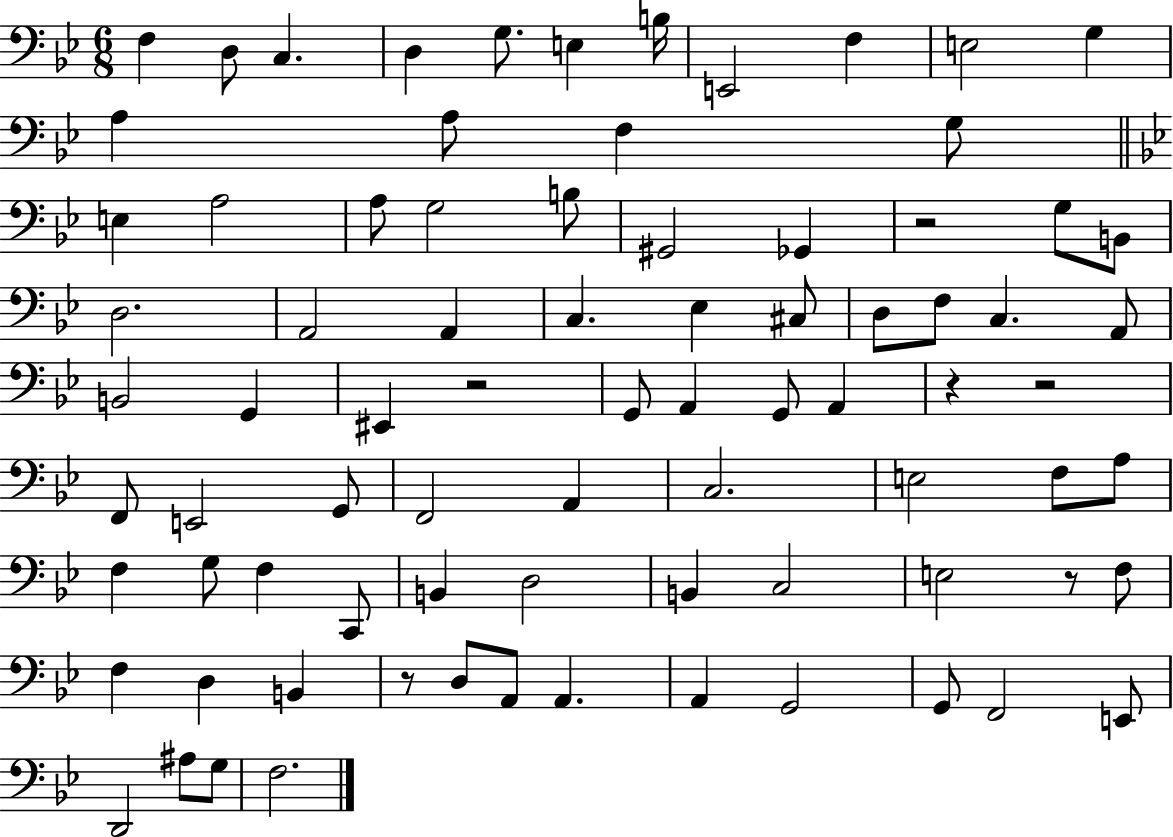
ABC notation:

X:1
T:
M:6/8
L:1/8
K:Bb clef=bass
F,2 D, C,3 | D,2 G,3/2 =E,2 =B,/2 | =E,,4 F,2 | =E,4 G,2 |
A,2 A, F,2 G, ||
K:Gm clef=bass
=E,2 A,4 | A, G,4 =B, | ^G,,4 _G,,2 | z4 G, =B,, |
D,6 | A,,4 A,,2 | C,3 E,2 ^C, | D, F, C,3 A,, |
=B,,4 G,,2 | ^E,,2 z4 | G,, A,,2 G,, A,,2 | z2 z4 |
F,, =E,,4 G,, | F,,4 A,,2 | C,6 | =E,4 F, A, |
F,2 G, F,2 C,, | =B,,2 D,4 | =B,,2 C,4 | =E,4 z F, |
F,2 D,2 =B,,2 | z D, A,, A,,3 | A,,2 G,,4 | G,, F,,4 =E,, |
D,,4 ^A, G, | F,6 |]